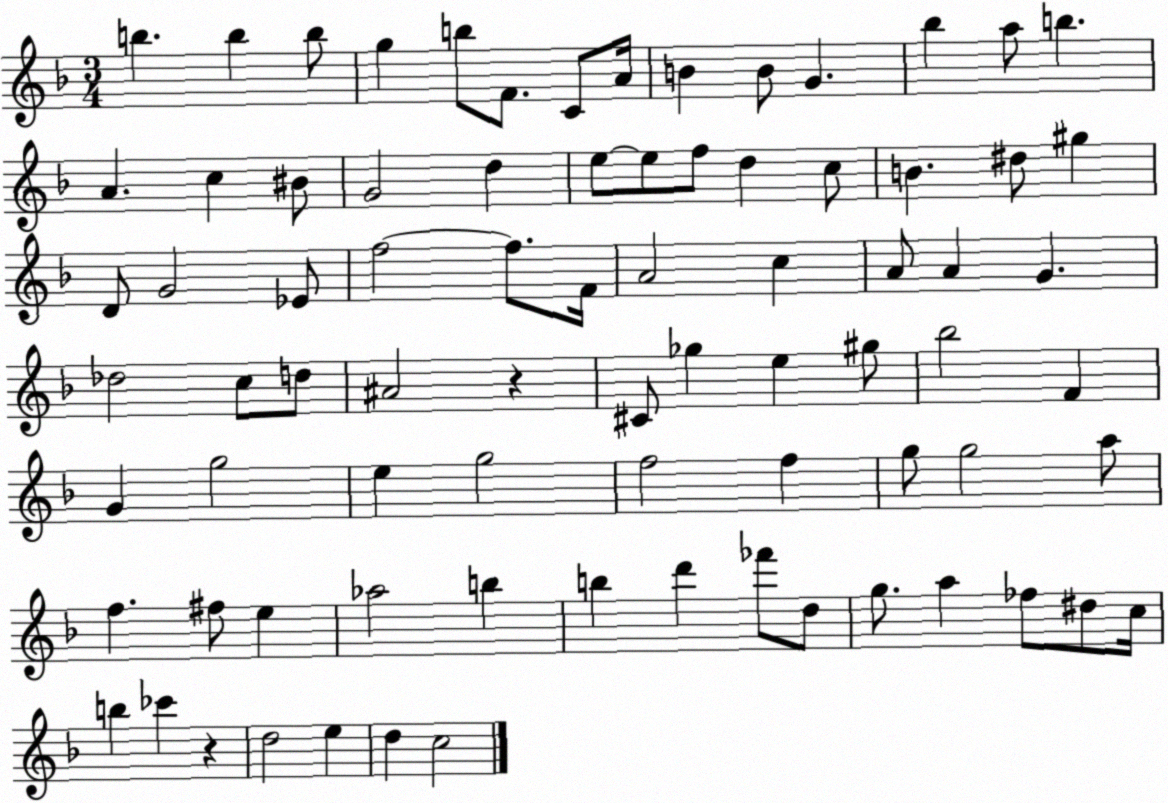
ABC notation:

X:1
T:
M:3/4
L:1/8
K:F
=b3 =b2 =b | g2 =b F3/2 C A/2 | =B2 =B G3 | b2 a =b3 |
A3 c2 ^B | G4 d2 | e- e f d2 c | =B3 ^d ^g2 |
D G4 _E | f4- f3/2 F/2 | A4 c2 | A A2 G3 |
_d4 c =d | ^A4 z2 | ^C _g2 e2 ^g | b4 F2 |
G2 g4 | e2 g4 | f4 f2 | g g4 a |
f3 ^f e2 | _a4 =b2 | =b2 d'2 _f' d | g3/2 a2 _f ^d c/2 |
=b2 _c'2 z2 | d4 e2 | d2 c4 |]